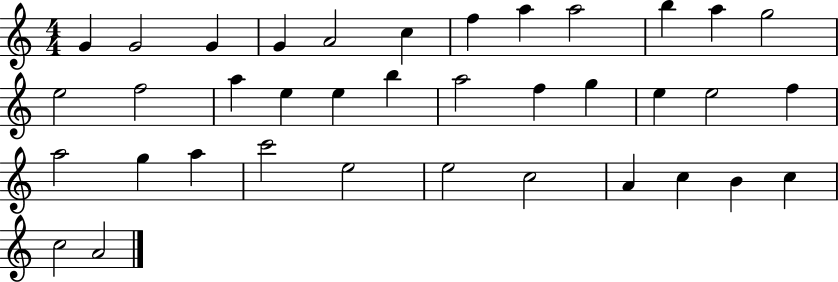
{
  \clef treble
  \numericTimeSignature
  \time 4/4
  \key c \major
  g'4 g'2 g'4 | g'4 a'2 c''4 | f''4 a''4 a''2 | b''4 a''4 g''2 | \break e''2 f''2 | a''4 e''4 e''4 b''4 | a''2 f''4 g''4 | e''4 e''2 f''4 | \break a''2 g''4 a''4 | c'''2 e''2 | e''2 c''2 | a'4 c''4 b'4 c''4 | \break c''2 a'2 | \bar "|."
}